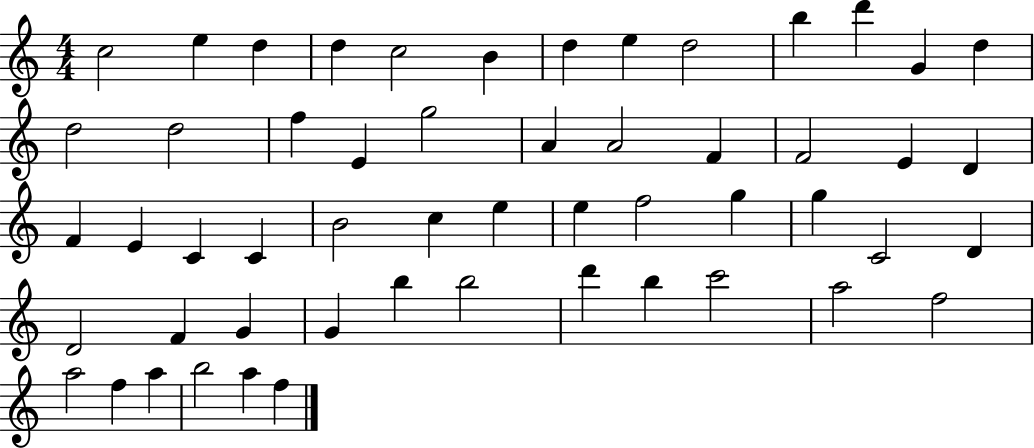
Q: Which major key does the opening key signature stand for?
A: C major